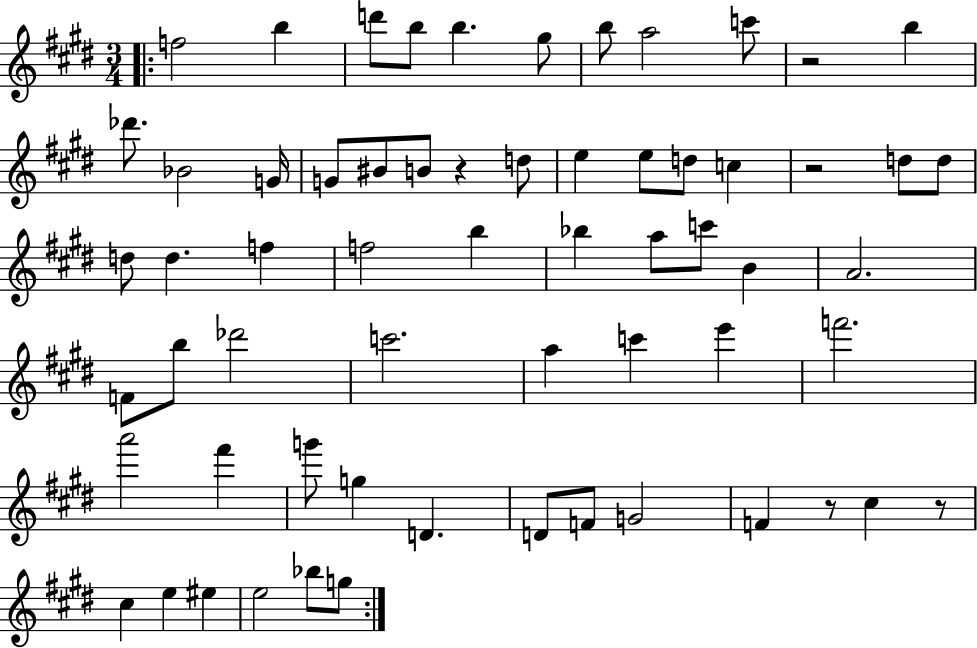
X:1
T:
M:3/4
L:1/8
K:E
|: =f4 b2 | =d' b b3 g | b a4 =c' | z4 b2 |
_d'3/2 _B4 =G/2 | =G ^B =B z2 =d | e2 e =d =c2 | z4 =d =d |
=d =d3 =f2 | =f4 b2 | _b2 a =c' =B2 | A6 |
=F b _d'4 | =c'6 | a2 =c'2 e'2 | =f'6 |
a'4 f'2 | =g' =g2 =D3 | =D =F =G4 | =F2 z c2 z |
c2 e2 ^e2 | e4 _b =g :|